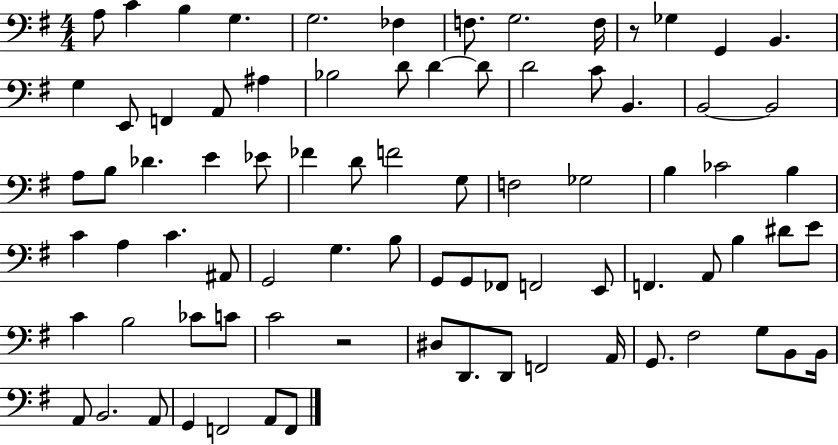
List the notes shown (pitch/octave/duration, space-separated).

A3/e C4/q B3/q G3/q. G3/h. Fb3/q F3/e. G3/h. F3/s R/e Gb3/q G2/q B2/q. G3/q E2/e F2/q A2/e A#3/q Bb3/h D4/e D4/q D4/e D4/h C4/e B2/q. B2/h B2/h A3/e B3/e Db4/q. E4/q Eb4/e Fb4/q D4/e F4/h G3/e F3/h Gb3/h B3/q Cb4/h B3/q C4/q A3/q C4/q. A#2/e G2/h G3/q. B3/e G2/e G2/e Fb2/e F2/h E2/e F2/q. A2/e B3/q D#4/e E4/e C4/q B3/h Cb4/e C4/e C4/h R/h D#3/e D2/e. D2/e F2/h A2/s G2/e. F#3/h G3/e B2/e B2/s A2/e B2/h. A2/e G2/q F2/h A2/e F2/e